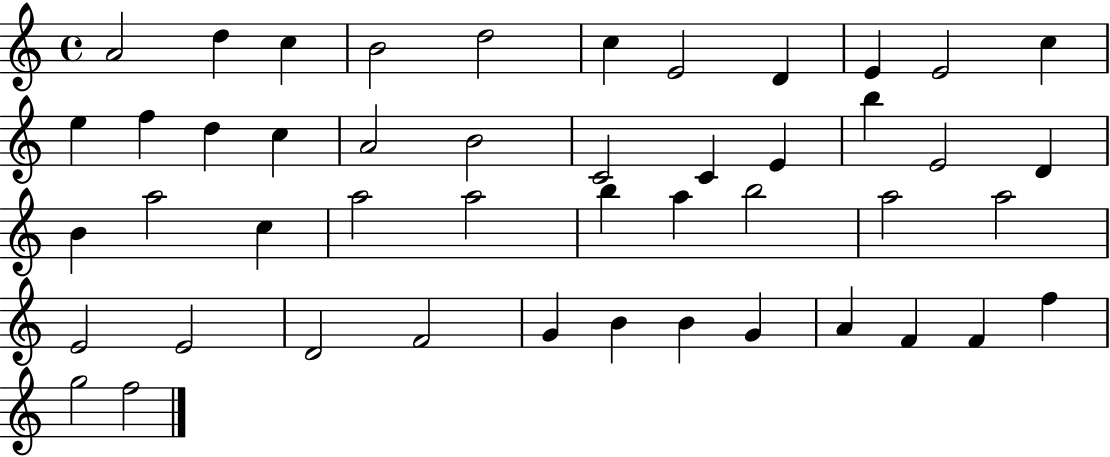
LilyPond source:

{
  \clef treble
  \time 4/4
  \defaultTimeSignature
  \key c \major
  a'2 d''4 c''4 | b'2 d''2 | c''4 e'2 d'4 | e'4 e'2 c''4 | \break e''4 f''4 d''4 c''4 | a'2 b'2 | c'2 c'4 e'4 | b''4 e'2 d'4 | \break b'4 a''2 c''4 | a''2 a''2 | b''4 a''4 b''2 | a''2 a''2 | \break e'2 e'2 | d'2 f'2 | g'4 b'4 b'4 g'4 | a'4 f'4 f'4 f''4 | \break g''2 f''2 | \bar "|."
}